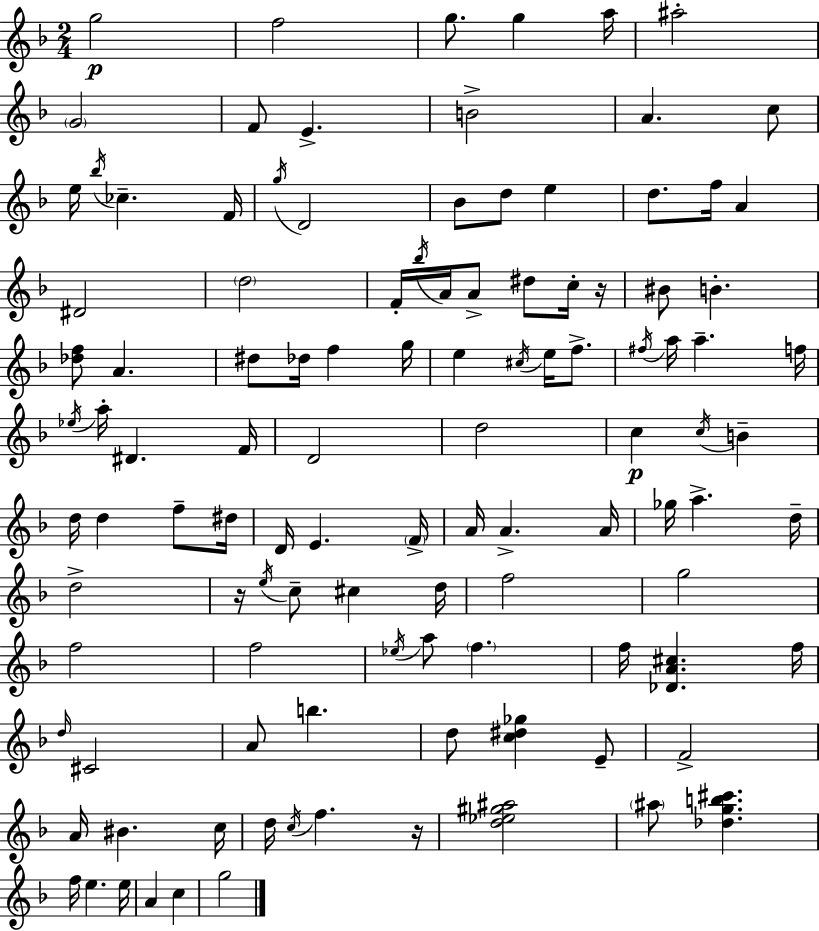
{
  \clef treble
  \numericTimeSignature
  \time 2/4
  \key d \minor
  g''2\p | f''2 | g''8. g''4 a''16 | ais''2-. | \break \parenthesize g'2 | f'8 e'4.-> | b'2-> | a'4. c''8 | \break e''16 \acciaccatura { bes''16 } ces''4.-- f'16 | \acciaccatura { g''16 } d'2 | bes'8 d''8 e''4 | d''8. f''16 a'4 | \break dis'2 | \parenthesize d''2 | f'16-. \acciaccatura { bes''16 } a'16 a'8-> dis''8 c''16-. r16 | bis'8 b'4.-. | \break <des'' f''>8 a'4. | dis''8 des''16 f''4 g''16 | e''4 \acciaccatura { cis''16 } e''16 f''8.-> | \acciaccatura { fis''16 } a''16 a''4.-- f''16 | \break \acciaccatura { ees''16 } a''16-. dis'4. f'16 | d'2 | d''2 | c''4\p \acciaccatura { c''16 } b'4-- | \break d''16 d''4 f''8-- dis''16 | d'16 e'4. \parenthesize f'16-> | a'16 a'4.-> a'16 | ges''16 a''4.-> d''16-- | \break d''2-> | r16 \acciaccatura { e''16 } c''8-- cis''4 d''16 | f''2 | g''2 | \break f''2 | f''2 | \acciaccatura { ees''16 } a''8 \parenthesize f''4. | f''16 <des' a' cis''>4. f''16 | \break \grace { d''16 } cis'2 | a'8 b''4. | d''8 <c'' dis'' ges''>4 e'8-- | f'2-> | \break a'16 bis'4. c''16 | d''16 \acciaccatura { c''16 } f''4. r16 | <d'' ees'' gis'' ais''>2 | \parenthesize ais''8 <des'' g'' b'' cis'''>4. | \break f''16 e''4. e''16 | a'4 c''4 | g''2 | \bar "|."
}